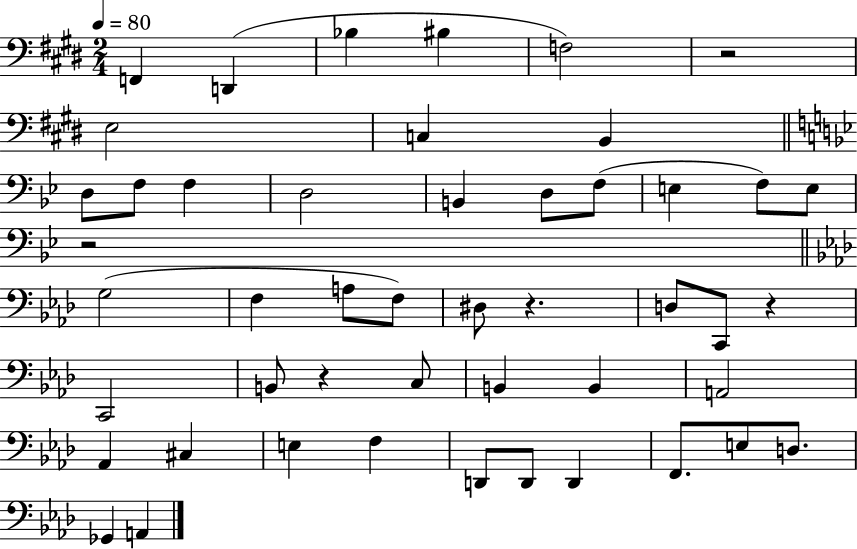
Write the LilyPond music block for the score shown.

{
  \clef bass
  \numericTimeSignature
  \time 2/4
  \key e \major
  \tempo 4 = 80
  f,4 d,4( | bes4 bis4 | f2) | r2 | \break e2 | c4 b,4 | \bar "||" \break \key g \minor d8 f8 f4 | d2 | b,4 d8 f8( | e4 f8) e8 | \break r2 | \bar "||" \break \key f \minor g2( | f4 a8 f8) | dis8 r4. | d8 c,8 r4 | \break c,2 | b,8 r4 c8 | b,4 b,4 | a,2 | \break aes,4 cis4 | e4 f4 | d,8 d,8 d,4 | f,8. e8 d8. | \break ges,4 a,4 | \bar "|."
}